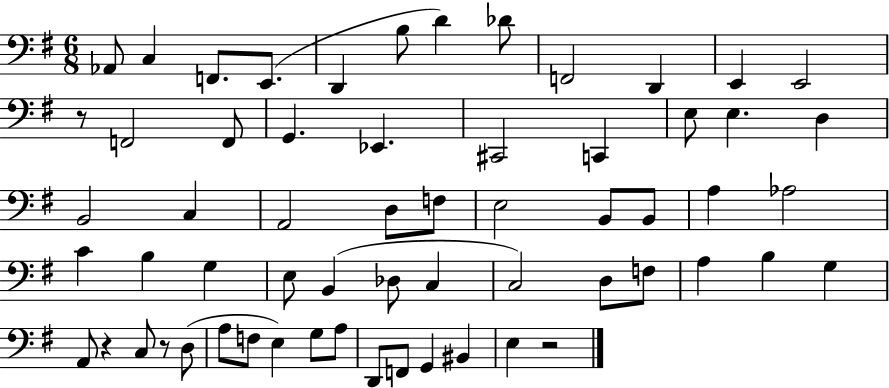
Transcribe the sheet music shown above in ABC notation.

X:1
T:
M:6/8
L:1/8
K:G clef=bass
_A,, C,2 =F,,3/2 (E,,3/2 | D,,2 B, D2) _D | =F,,4 D,,2 | E,,2 E,,4 |
z =F,,4 =F,, | G,,3 _E,,3 | ^C,,4 =C,,2 | E, E,3 D,2 |
B,,4 C,2 | A,,4 D, =F, | E,4 B,, B,, | A,2 _A,4 |
C2 B,2 G,2 | E, (B,,2 _D, C,2 | C,4) D, =F, | A,2 B,2 G,2 |
A,, z2 C, z (D, | A, =F, E,2) G, A, | D,, =F,, G,,2 ^B,,2 | E,2 z4 |]